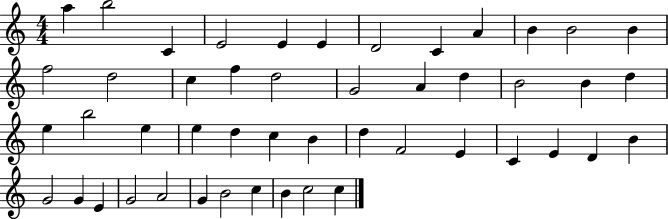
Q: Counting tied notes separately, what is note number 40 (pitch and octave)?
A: E4